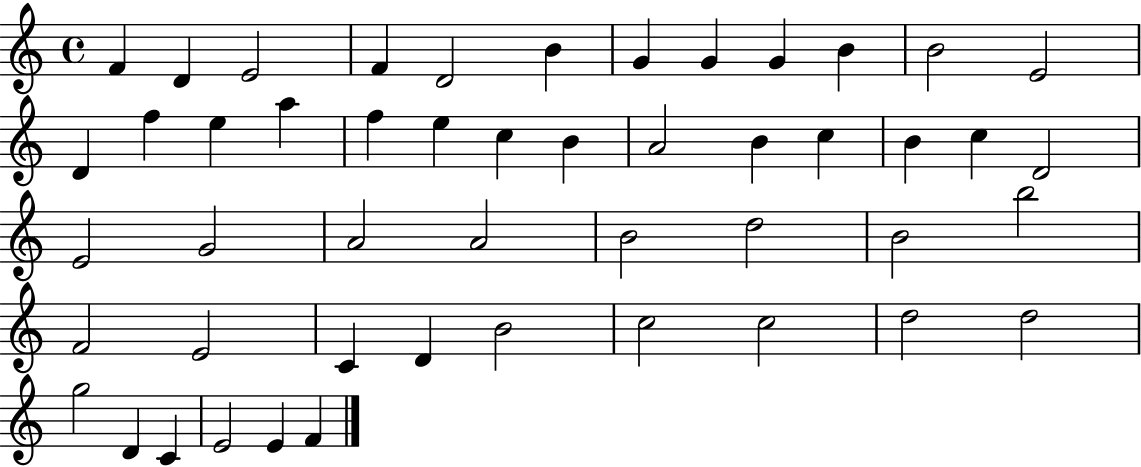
X:1
T:
M:C
L:1/8
K:C
F2 D2 E4 | F2 D4 B2 | G2 G2 G2 B2 | B4 E4 |
D2 f2 e2 a2 | f2 e2 c2 B2 | A4 B2 c2 | B2 c2 D4 |
E4 G4 | A4 A4 | B4 d4 | B4 b4 |
F4 E4 | C2 D2 B4 | c4 c4 | d4 d4 |
g4 D2 C2 | E4 E2 F2 |]